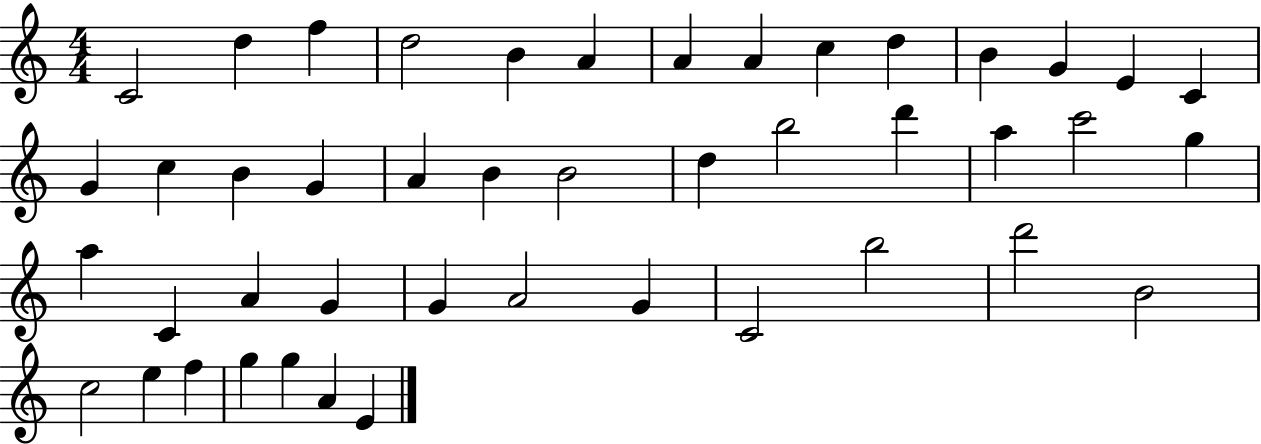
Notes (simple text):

C4/h D5/q F5/q D5/h B4/q A4/q A4/q A4/q C5/q D5/q B4/q G4/q E4/q C4/q G4/q C5/q B4/q G4/q A4/q B4/q B4/h D5/q B5/h D6/q A5/q C6/h G5/q A5/q C4/q A4/q G4/q G4/q A4/h G4/q C4/h B5/h D6/h B4/h C5/h E5/q F5/q G5/q G5/q A4/q E4/q